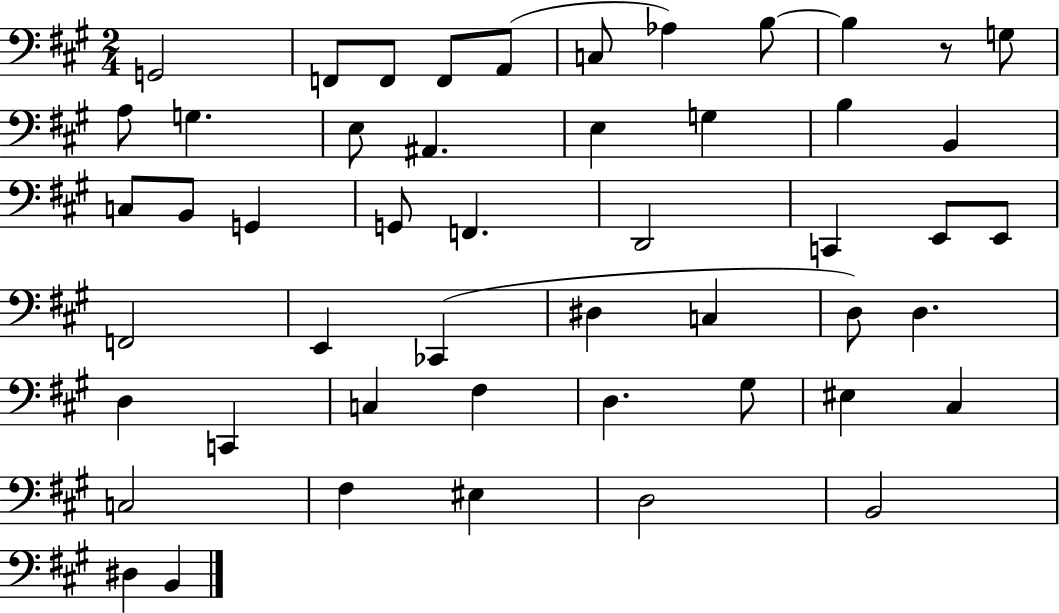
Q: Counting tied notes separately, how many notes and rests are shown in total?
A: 50